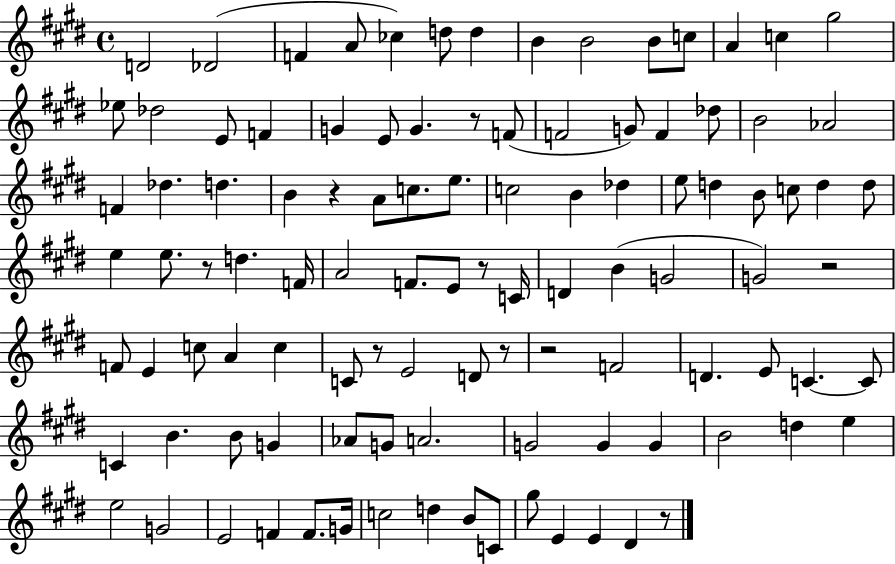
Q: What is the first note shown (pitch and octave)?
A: D4